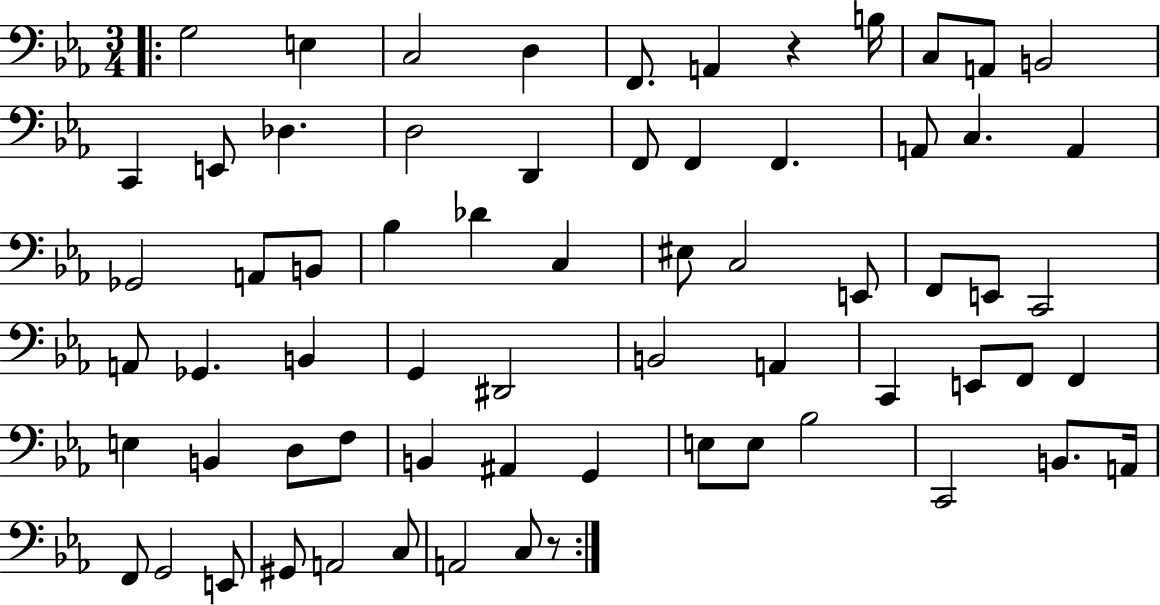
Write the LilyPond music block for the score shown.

{
  \clef bass
  \numericTimeSignature
  \time 3/4
  \key ees \major
  \repeat volta 2 { \bar ".|:" g2 e4 | c2 d4 | f,8. a,4 r4 b16 | c8 a,8 b,2 | \break c,4 e,8 des4. | d2 d,4 | f,8 f,4 f,4. | a,8 c4. a,4 | \break ges,2 a,8 b,8 | bes4 des'4 c4 | eis8 c2 e,8 | f,8 e,8 c,2 | \break a,8 ges,4. b,4 | g,4 dis,2 | b,2 a,4 | c,4 e,8 f,8 f,4 | \break e4 b,4 d8 f8 | b,4 ais,4 g,4 | e8 e8 bes2 | c,2 b,8. a,16 | \break f,8 g,2 e,8 | gis,8 a,2 c8 | a,2 c8 r8 | }
}